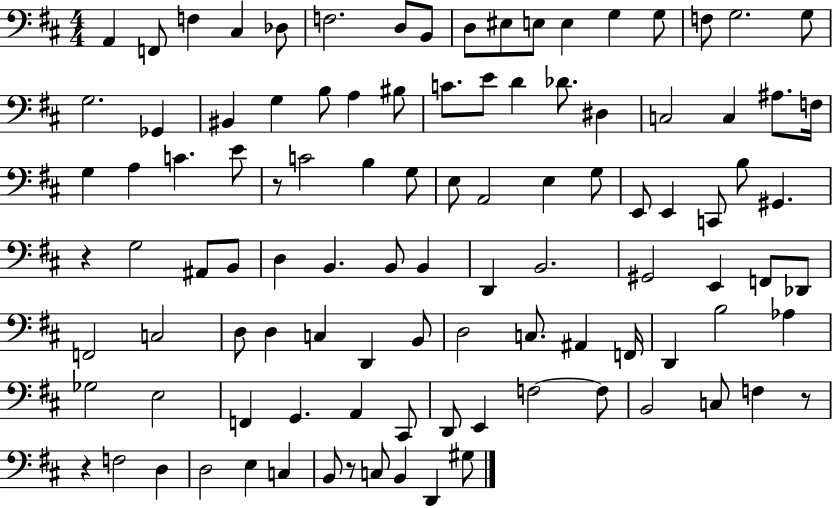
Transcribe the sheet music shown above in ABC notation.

X:1
T:
M:4/4
L:1/8
K:D clef=bass
A,,2 =F,, =F,2 C,2 _D, | =F,6 D, B,, | D, ^E, =E, =E,2 G,2 G, | =F, G,6 G, |
G,6 _G,,2 | ^B,,2 G,2 =B, A,2 ^B, | =C3/2 E D2 _D3/2 ^D,2 | =C,4 =C,2 ^A,3/2 =F,/2 |
G,2 A,2 =C3 E | z =C4 B,2 G, | E, A,,4 E,2 G, | E,, E,,2 =C,, B, ^G,,3 |
z2 G,4 ^A,, B,, | D,2 B,,3 B,, B,,2 | D,,2 B,,6 | ^G,,4 E,,2 =F,, _D,, |
=F,,4 =C,4 | D, D,2 =C,2 D,,2 B,, | D,4 =C,3/2 ^A,,2 =F,,/2 | D,,2 B,4 _A,2 |
_G,4 E,4 | =F,,2 G,,3 A,,2 C,, | D,, E,,2 =F,4- =F, | B,,4 =C, =F,2 z |
z2 =F,4 D,2 | D,4 E,2 =C,2 | B,, z =C, B,,2 D,,2 ^G, |]